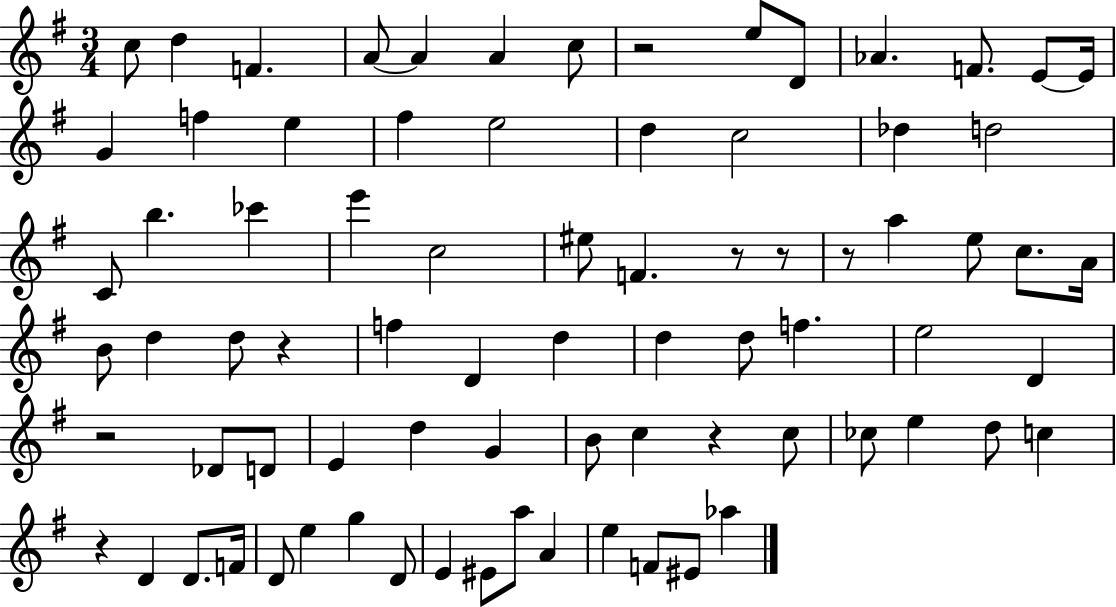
{
  \clef treble
  \numericTimeSignature
  \time 3/4
  \key g \major
  c''8 d''4 f'4. | a'8~ a'4 a'4 c''8 | r2 e''8 d'8 | aes'4. f'8. e'8~ e'16 | \break g'4 f''4 e''4 | fis''4 e''2 | d''4 c''2 | des''4 d''2 | \break c'8 b''4. ces'''4 | e'''4 c''2 | eis''8 f'4. r8 r8 | r8 a''4 e''8 c''8. a'16 | \break b'8 d''4 d''8 r4 | f''4 d'4 d''4 | d''4 d''8 f''4. | e''2 d'4 | \break r2 des'8 d'8 | e'4 d''4 g'4 | b'8 c''4 r4 c''8 | ces''8 e''4 d''8 c''4 | \break r4 d'4 d'8. f'16 | d'8 e''4 g''4 d'8 | e'4 eis'8 a''8 a'4 | e''4 f'8 eis'8 aes''4 | \break \bar "|."
}